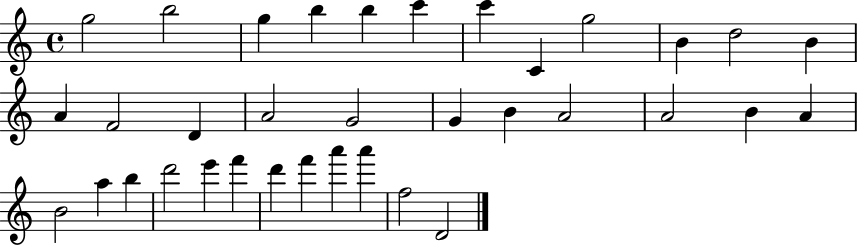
{
  \clef treble
  \time 4/4
  \defaultTimeSignature
  \key c \major
  g''2 b''2 | g''4 b''4 b''4 c'''4 | c'''4 c'4 g''2 | b'4 d''2 b'4 | \break a'4 f'2 d'4 | a'2 g'2 | g'4 b'4 a'2 | a'2 b'4 a'4 | \break b'2 a''4 b''4 | d'''2 e'''4 f'''4 | d'''4 f'''4 a'''4 a'''4 | f''2 d'2 | \break \bar "|."
}